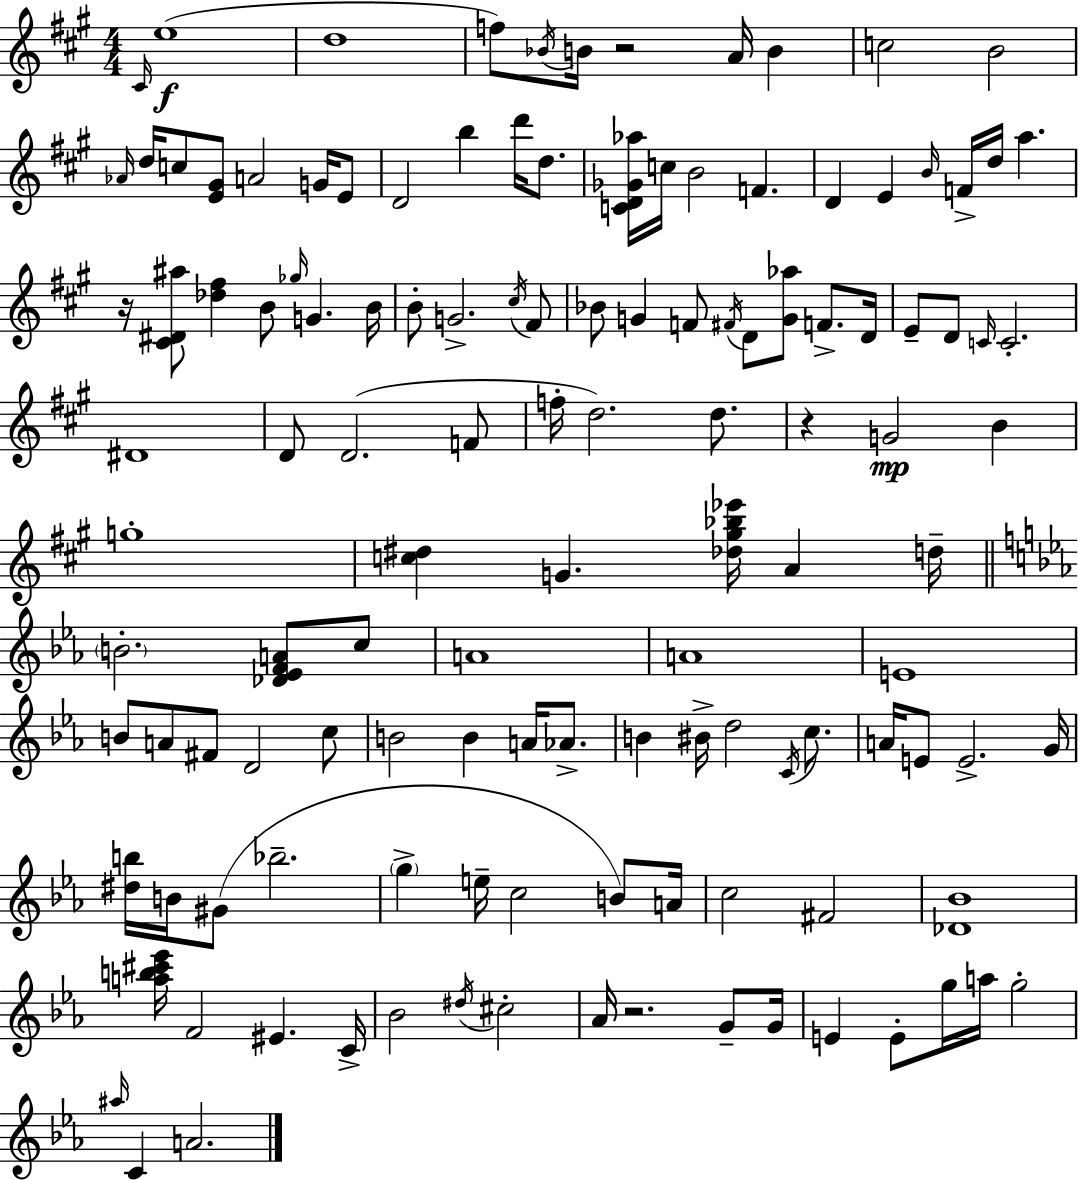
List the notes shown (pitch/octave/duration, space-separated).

{C#4/s} E5/w D5/w F5/e {Bb4/s} B4/s R/h A4/s B4/q C5/h B4/h {Ab4/s} D5/s C5/e [E4,G#4]/e A4/h G4/s E4/e D4/h B5/q D6/s D5/e. [C4,D4,Gb4,Ab5]/s C5/s B4/h F4/q. D4/q E4/q {B4/s} F4/s D5/s A5/q. R/s [C#4,D#4,A#5]/e [Db5,F#5]/q B4/e {Gb5/s} G4/q. B4/s B4/e G4/h. {C#5/s} F#4/e Bb4/e G4/q F4/e {F#4/s} D4/e [G4,Ab5]/e F4/e. D4/s E4/e D4/e {C4/s} C4/h. D#4/w D4/e D4/h. F4/e F5/s D5/h. D5/e. R/q G4/h B4/q G5/w [C5,D#5]/q G4/q. [Db5,G#5,Bb5,Eb6]/s A4/q D5/s B4/h. [Db4,Eb4,F4,A4]/e C5/e A4/w A4/w E4/w B4/e A4/e F#4/e D4/h C5/e B4/h B4/q A4/s Ab4/e. B4/q B#4/s D5/h {C4/s} C5/e. A4/s E4/e E4/h. G4/s [D#5,B5]/s B4/s G#4/e Bb5/h. G5/q E5/s C5/h B4/e A4/s C5/h F#4/h [Db4,Bb4]/w [A5,B5,C#6,Eb6]/s F4/h E#4/q. C4/s Bb4/h {D#5/s} C#5/h Ab4/s R/h. G4/e G4/s E4/q E4/e G5/s A5/s G5/h {A#5/s} C4/q A4/h.